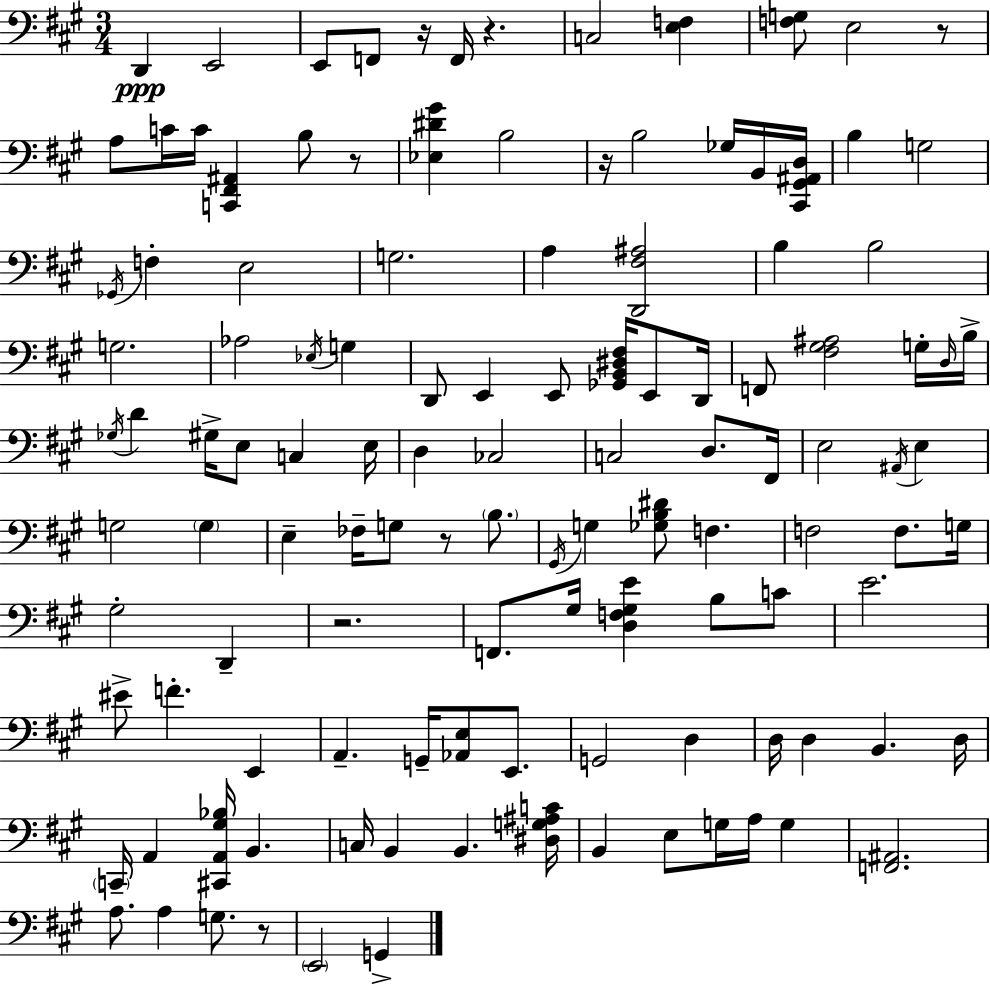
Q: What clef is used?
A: bass